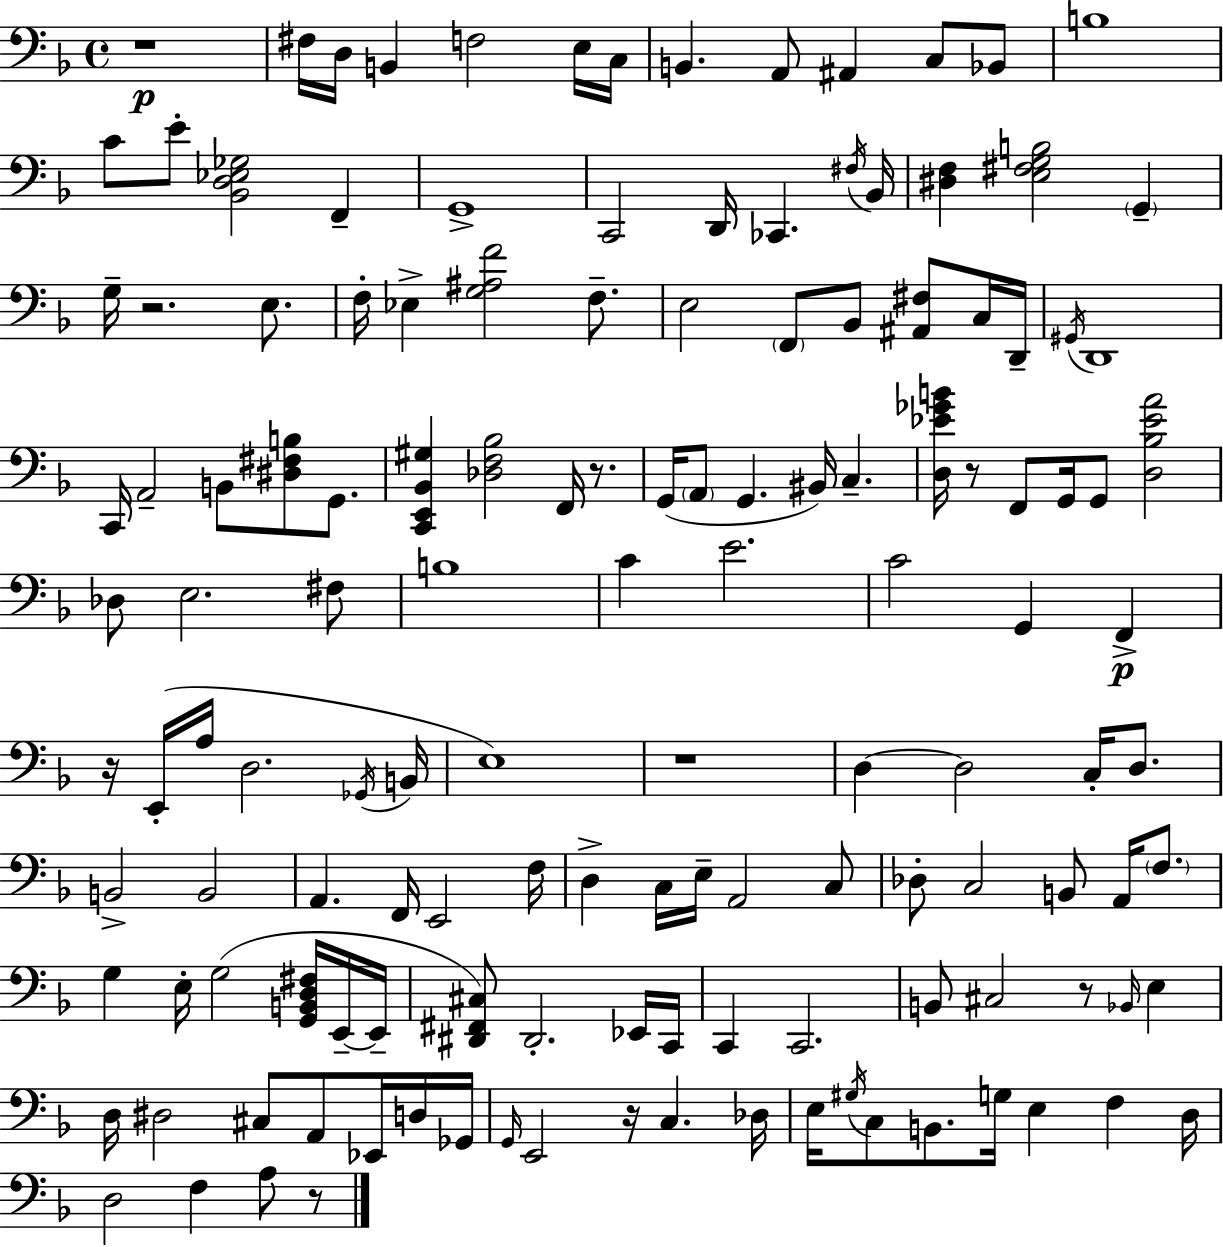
R/w F#3/s D3/s B2/q F3/h E3/s C3/s B2/q. A2/e A#2/q C3/e Bb2/e B3/w C4/e E4/e [Bb2,D3,Eb3,Gb3]/h F2/q G2/w C2/h D2/s Cb2/q. {F#3/s} Bb2/s [D#3,F3]/q [E3,F#3,G3,B3]/h G2/q G3/s R/h. E3/e. F3/s Eb3/q [G3,A#3,F4]/h F3/e. E3/h F2/e Bb2/e [A#2,F#3]/e C3/s D2/s {G#2/s} D2/w C2/s A2/h B2/e [D#3,F#3,B3]/e G2/e. [C2,E2,Bb2,G#3]/q [Db3,F3,Bb3]/h F2/s R/e. G2/s A2/e G2/q. B#2/s C3/q. [D3,Eb4,Gb4,B4]/s R/e F2/e G2/s G2/e [D3,Bb3,Eb4,A4]/h Db3/e E3/h. F#3/e B3/w C4/q E4/h. C4/h G2/q F2/q R/s E2/s A3/s D3/h. {Gb2/s} B2/s E3/w R/w D3/q D3/h C3/s D3/e. B2/h B2/h A2/q. F2/s E2/h F3/s D3/q C3/s E3/s A2/h C3/e Db3/e C3/h B2/e A2/s F3/e. G3/q E3/s G3/h [G2,B2,D3,F#3]/s E2/s E2/s [D#2,F#2,C#3]/e D#2/h. Eb2/s C2/s C2/q C2/h. B2/e C#3/h R/e {Bb2/s} E3/q D3/s D#3/h C#3/e A2/e Eb2/s D3/s Gb2/s {G2/s} E2/h R/s C3/q. Db3/s E3/s {G#3/s} C3/e B2/e. G3/s E3/q F3/q D3/s D3/h F3/q A3/e R/e